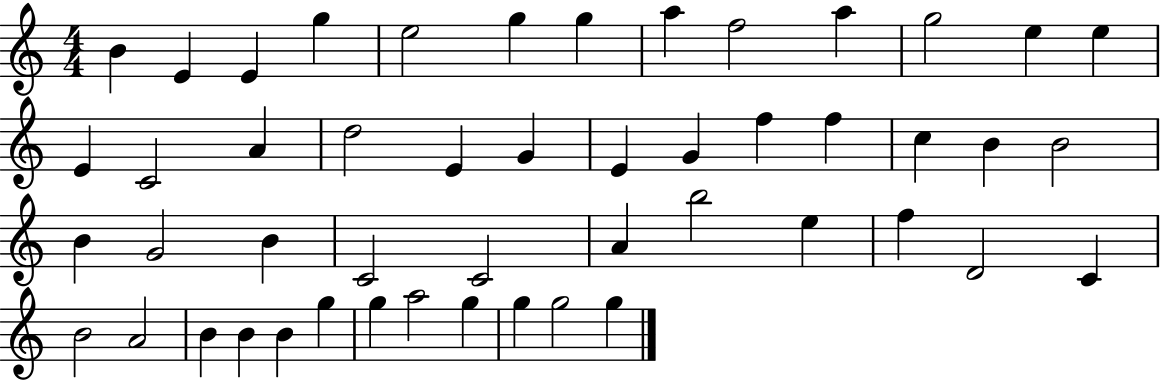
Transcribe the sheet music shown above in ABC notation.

X:1
T:
M:4/4
L:1/8
K:C
B2 E2 E2 g2 | e4 g2 g2 | a2 f4 a2 | g4 e2 e2 |
E2 C4 A2 | d4 E2 G2 | E2 G2 f2 f2 | c2 B2 B4 |
B2 G4 B2 | C4 C4 | A2 b4 e2 | f2 D4 C2 |
B4 A4 | B2 B2 B2 g2 | g2 a4 g2 | g2 g4 g2 |]